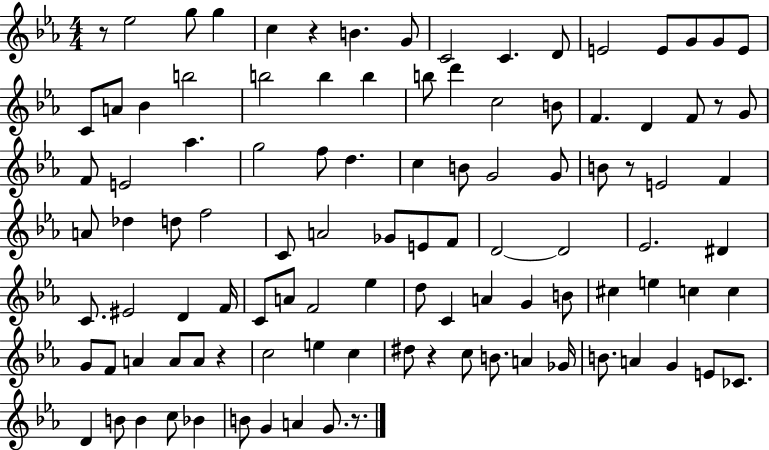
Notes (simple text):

R/e Eb5/h G5/e G5/q C5/q R/q B4/q. G4/e C4/h C4/q. D4/e E4/h E4/e G4/e G4/e E4/e C4/e A4/e Bb4/q B5/h B5/h B5/q B5/q B5/e D6/q C5/h B4/e F4/q. D4/q F4/e R/e G4/e F4/e E4/h Ab5/q. G5/h F5/e D5/q. C5/q B4/e G4/h G4/e B4/e R/e E4/h F4/q A4/e Db5/q D5/e F5/h C4/e A4/h Gb4/e E4/e F4/e D4/h D4/h Eb4/h. D#4/q C4/e. E#4/h D4/q F4/s C4/e A4/e F4/h Eb5/q D5/e C4/q A4/q G4/q B4/e C#5/q E5/q C5/q C5/q G4/e F4/e A4/q A4/e A4/e R/q C5/h E5/q C5/q D#5/e R/q C5/e B4/e. A4/q Gb4/s B4/e. A4/q G4/q E4/e Cb4/e. D4/q B4/e B4/q C5/e Bb4/q B4/e G4/q A4/q G4/e. R/e.